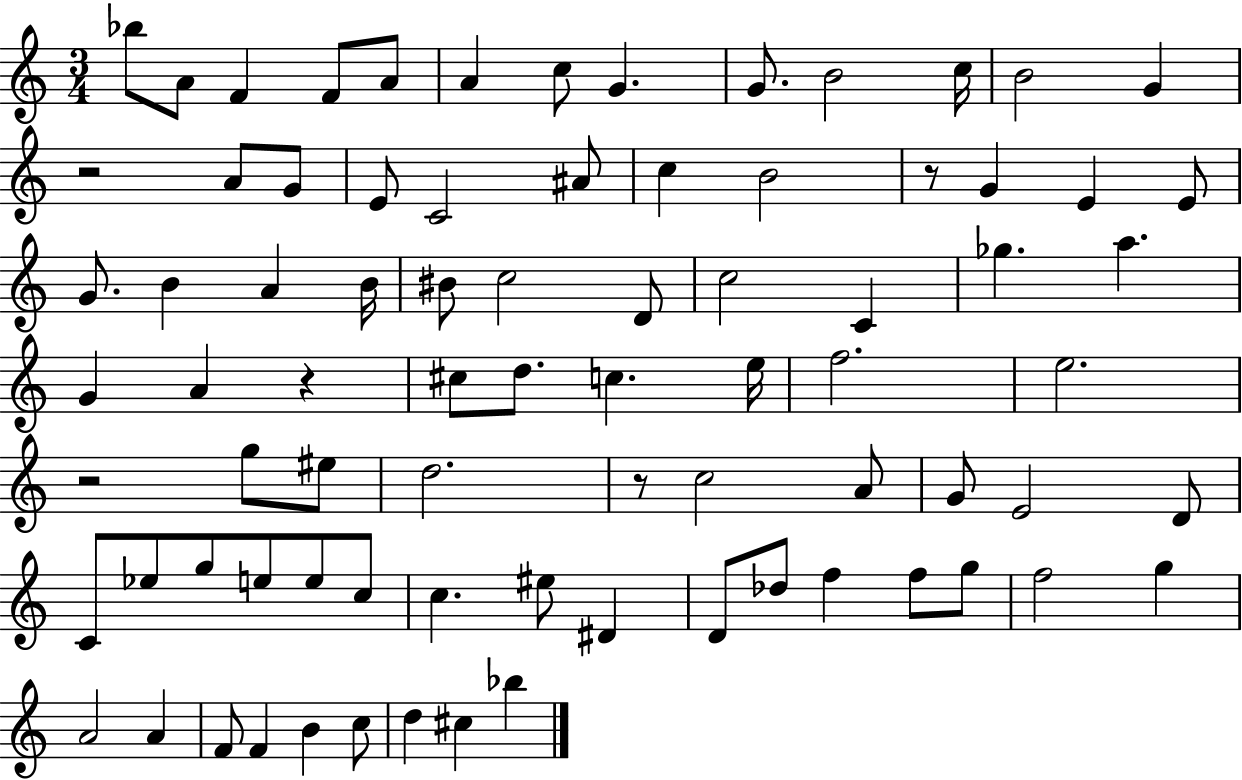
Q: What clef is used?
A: treble